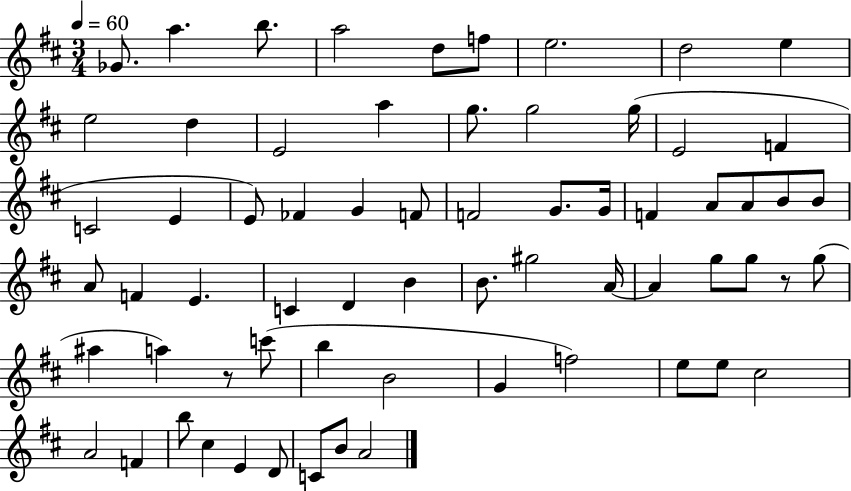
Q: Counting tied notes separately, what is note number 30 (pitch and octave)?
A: A4